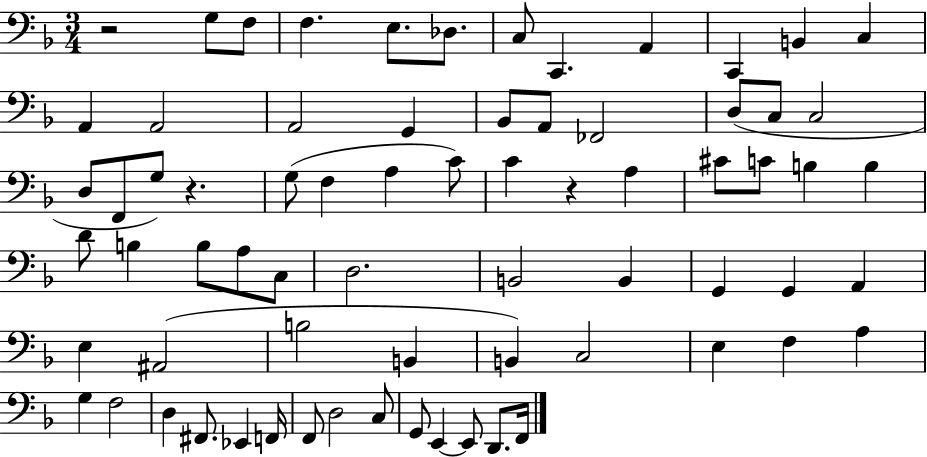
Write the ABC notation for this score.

X:1
T:
M:3/4
L:1/8
K:F clef=bass
z4 G, F, | F,3 E,3/2 _D,3/2 | C, C,,3 A,,2 | C,,2 =B,,2 C,2 |
A,,2 A,,4 | A,,4 G,,2 | B,, A,, _F,,4 | (D, C, C,4 |
D, F,, G,) z3 | (G, F,2 A,2 C) | C2 z2 A,2 | ^C =C =B,2 =B,2 |
D =B,2 =B, A, C, | D,6 | =B,,4 =B,,2 | G,,2 G,,2 A,,2 |
E,2 (^A,,4 | =B,4 =B,,2 | =B,,2) C,4 | E,2 F,2 A,2 |
G,2 F,4 | D,2 ^F,,3/2 _E,,2 =F,,/2 | F,, D,4 C, | G,, E,,2- E,, D,,3/2 F,,/2 |]